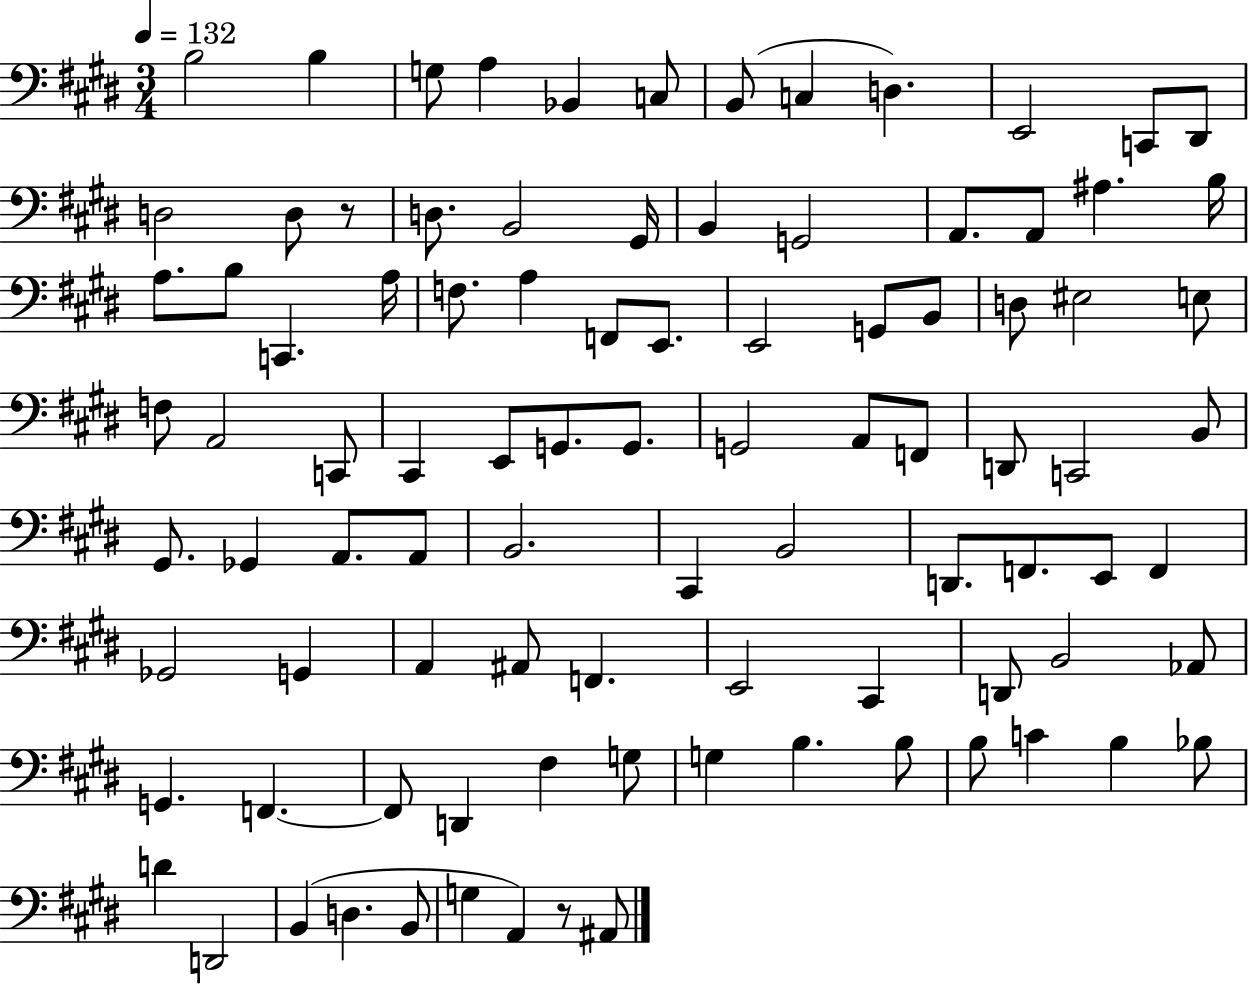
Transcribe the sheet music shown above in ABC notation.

X:1
T:
M:3/4
L:1/8
Q:1/4=132
K:E clef=bass
B,4 B,2 | =G, A,2 _B,,2 =C, | (B,, =C,2 =D,3) | E,,4 =C,, D,, |
=D,4 =D, z | =D,3/2 B,,4 G,,/2 | B,,2 =G,,4 | A,,3/2 A,, ^A,3 B,/2 |
A,3/2 B, =C,,3 A,/2 | =F,3/2 A,2 =F,, E,,3/2 | E,,4 =G,, B,, | =D, ^E,4 =E, |
=F, A,,4 =C,, | C,,2 E,, =G,,3/2 =G,,3/2 | =G,,4 A,, =F,, | =D,, =C,,4 B,, |
G,,3/2 _G,,2 A,,3/2 A,, | B,,6 | C,,2 B,,4 | =D,,3/2 =F,,3/2 E,, =F,,2 |
_G,,4 =G,,2 | A,,2 ^A,, =F,,3 | E,,4 C,,2 | =D,, B,,4 _A,, |
=G,,3 =F,,3- | =F,, =D,,2 ^F,2 =G, | =G,2 B,3 B, | B, =C2 B,2 _B, |
=D2 =D,,4 | (B,,2 =D,3 B,, | =G,2 A,,2) z ^A,, |]